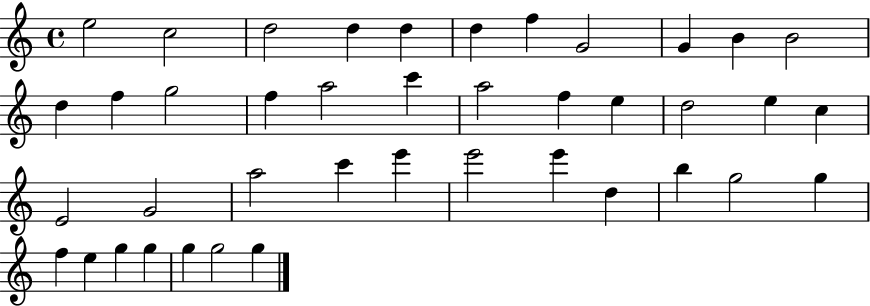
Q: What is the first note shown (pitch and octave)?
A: E5